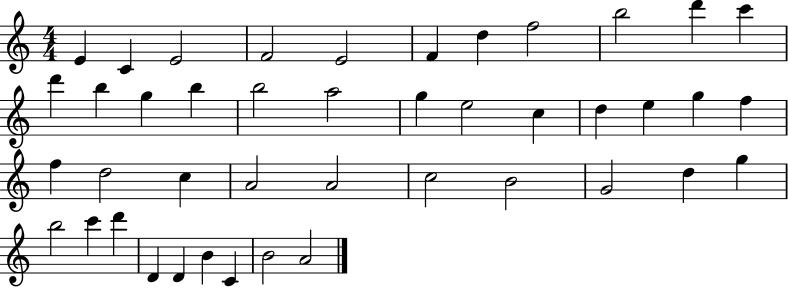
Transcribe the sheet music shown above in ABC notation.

X:1
T:
M:4/4
L:1/8
K:C
E2 C2 E4 | F4 E4 | F2 d2 f4 | b4 d'2 c'2 |
d'2 b2 g2 b2 | b4 a4 | g2 e4 c2 | d2 e2 g2 f2 |
f2 d4 c2 | A4 A4 | c4 B4 | G4 d2 g2 |
b4 c'2 d'2 | D2 D2 B2 C2 | B4 A4 |]